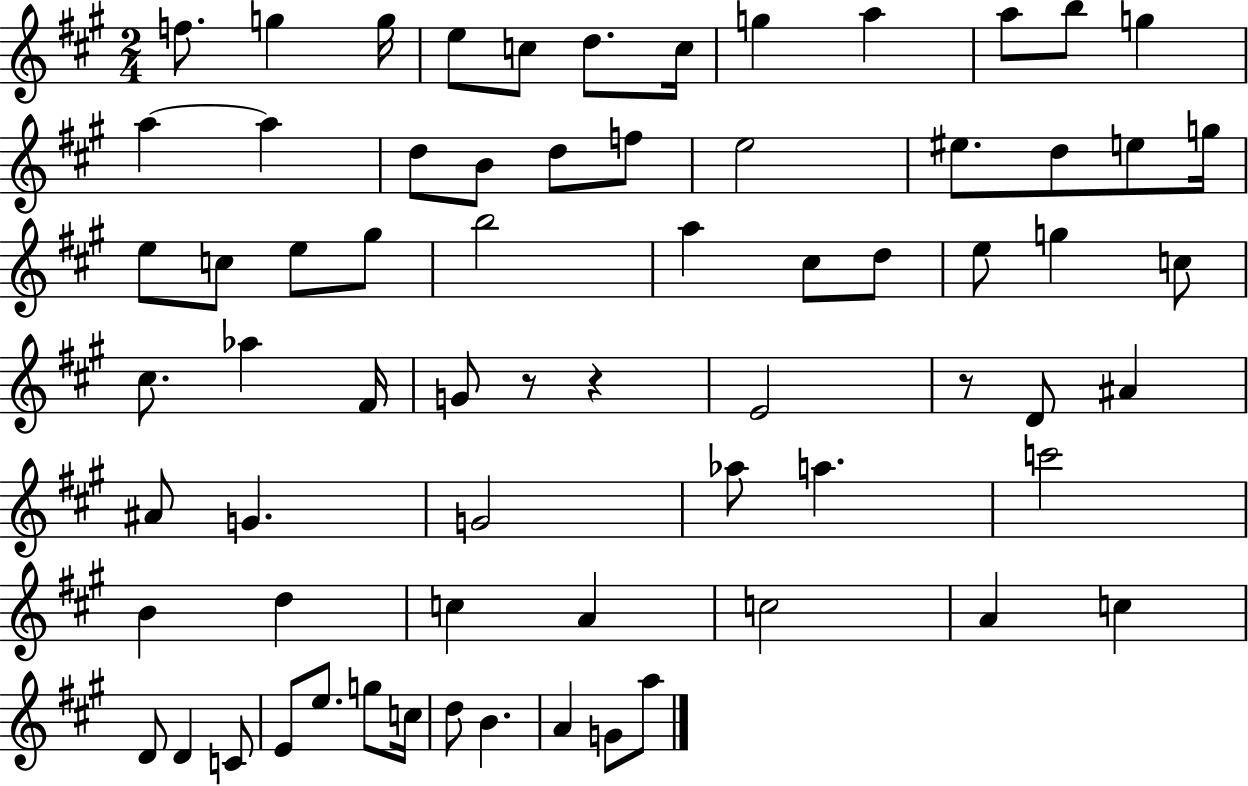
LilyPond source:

{
  \clef treble
  \numericTimeSignature
  \time 2/4
  \key a \major
  f''8. g''4 g''16 | e''8 c''8 d''8. c''16 | g''4 a''4 | a''8 b''8 g''4 | \break a''4~ a''4 | d''8 b'8 d''8 f''8 | e''2 | eis''8. d''8 e''8 g''16 | \break e''8 c''8 e''8 gis''8 | b''2 | a''4 cis''8 d''8 | e''8 g''4 c''8 | \break cis''8. aes''4 fis'16 | g'8 r8 r4 | e'2 | r8 d'8 ais'4 | \break ais'8 g'4. | g'2 | aes''8 a''4. | c'''2 | \break b'4 d''4 | c''4 a'4 | c''2 | a'4 c''4 | \break d'8 d'4 c'8 | e'8 e''8. g''8 c''16 | d''8 b'4. | a'4 g'8 a''8 | \break \bar "|."
}